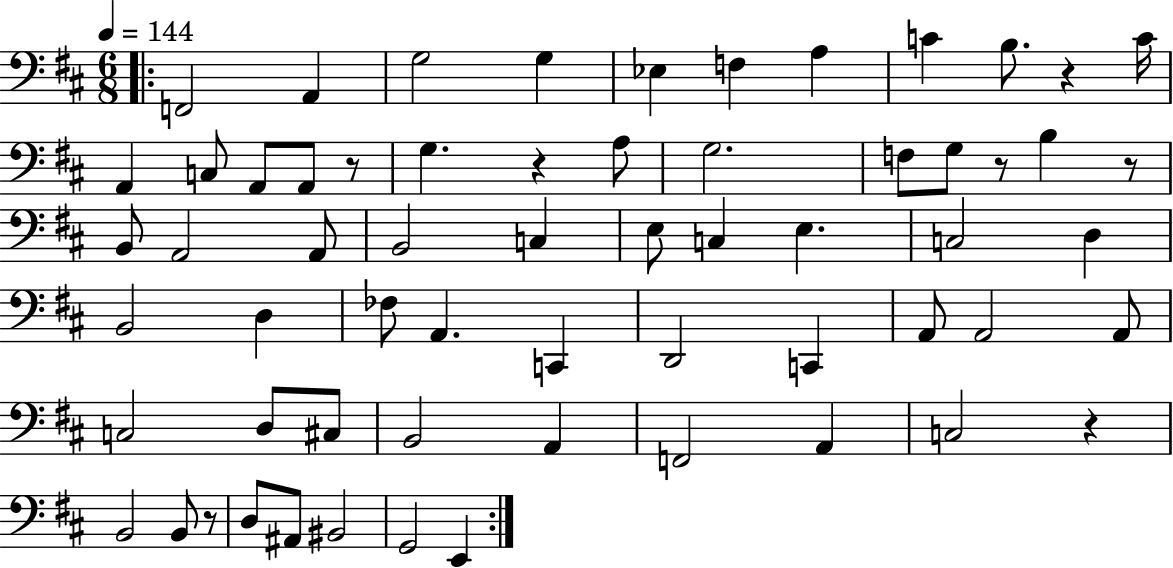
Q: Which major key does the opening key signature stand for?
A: D major